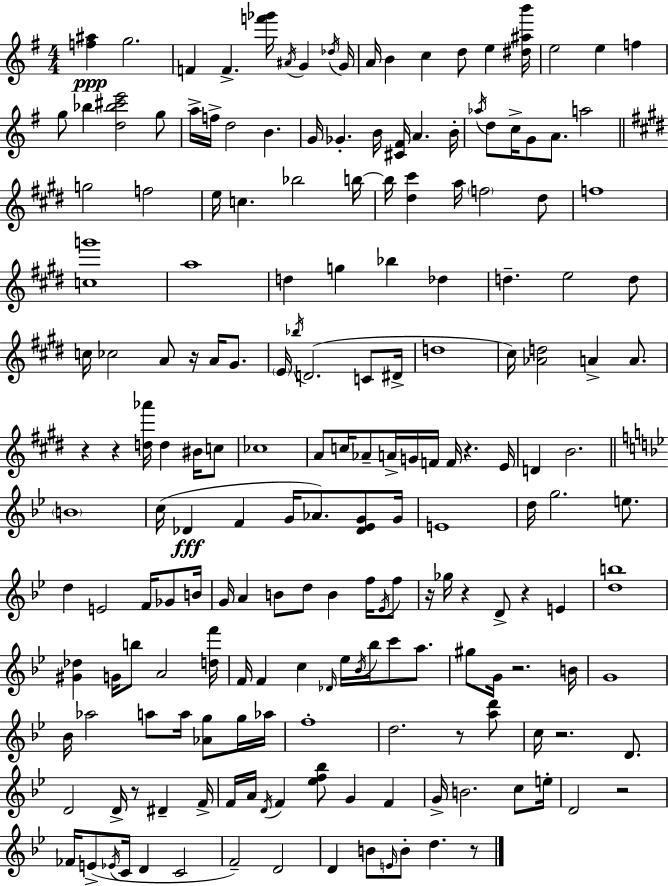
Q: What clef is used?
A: treble